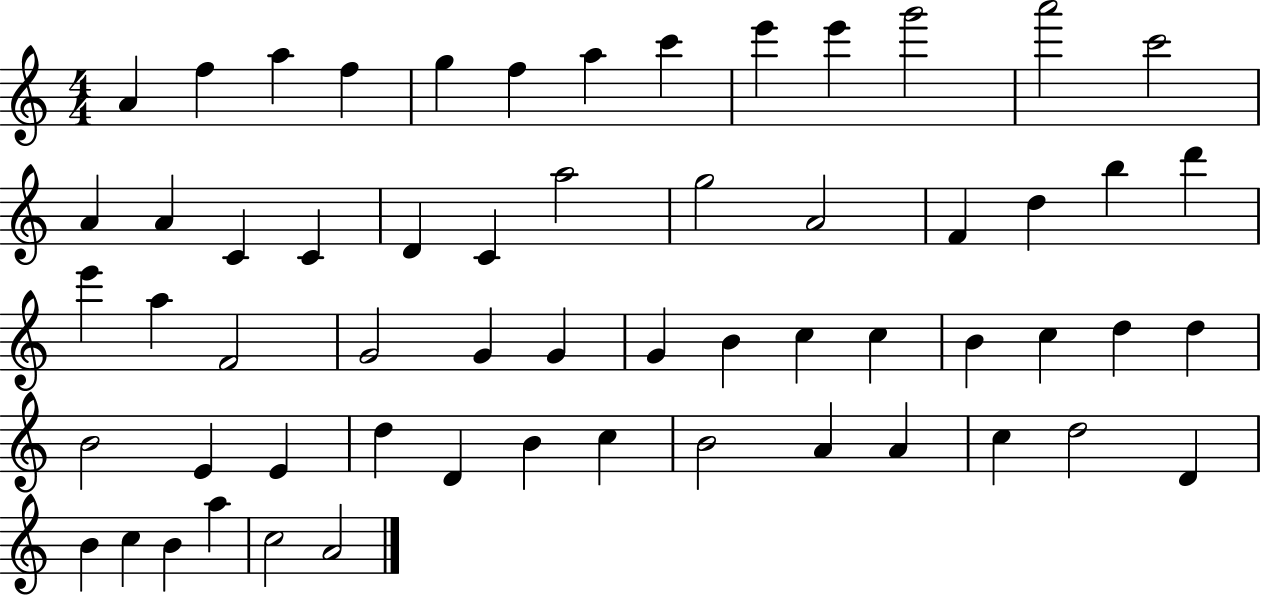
X:1
T:
M:4/4
L:1/8
K:C
A2 f2 a2 f2 | g2 f2 a2 c'2 | e'2 e'2 g'4 | a'4 c'4 |
A2 A2 C2 C2 | D2 C2 a4 | g4 A4 | F2 d2 b2 d'2 |
e'2 a2 F4 | G4 G2 G2 | G2 B2 c2 c2 | B2 c2 d2 d2 |
B4 E2 E2 | d2 D2 B2 c2 | B4 A2 A2 | c2 d4 D2 |
B2 c2 B2 a2 | c4 A4 |]